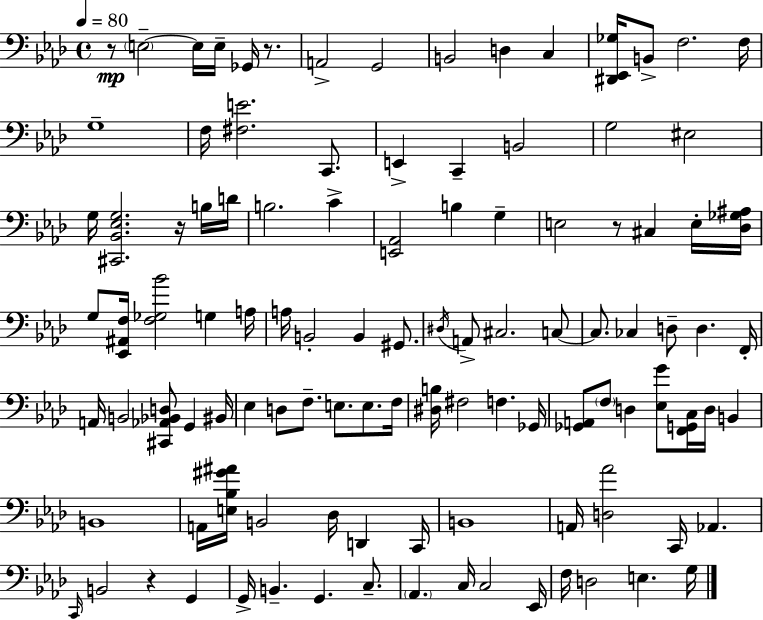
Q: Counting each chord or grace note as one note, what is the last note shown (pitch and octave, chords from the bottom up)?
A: G3